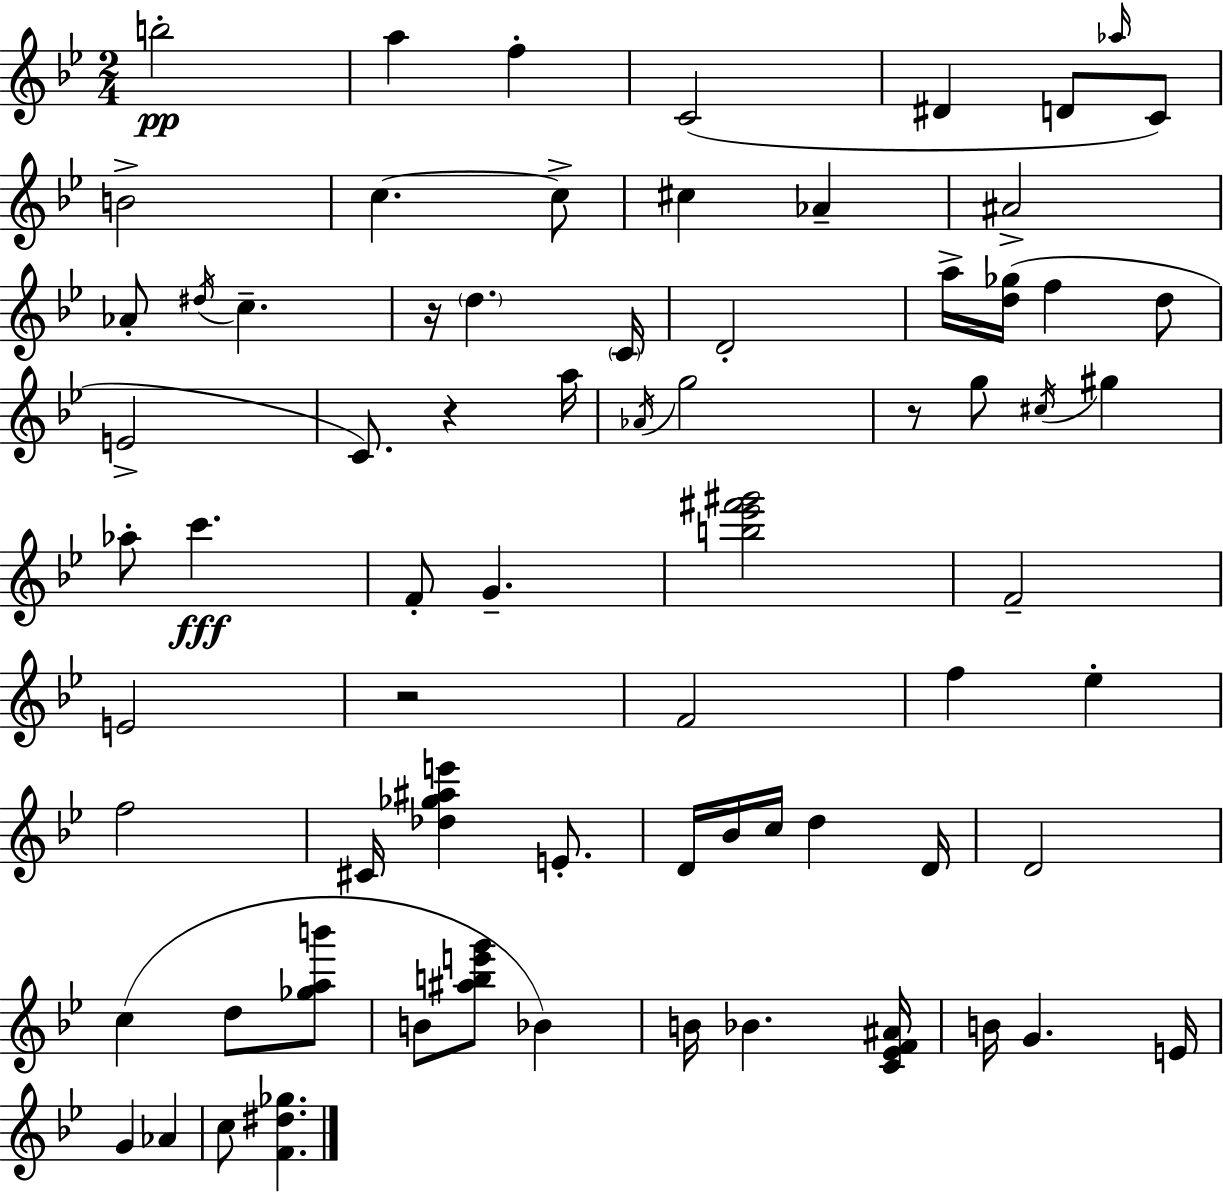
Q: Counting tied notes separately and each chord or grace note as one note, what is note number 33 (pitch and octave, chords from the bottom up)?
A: Ab5